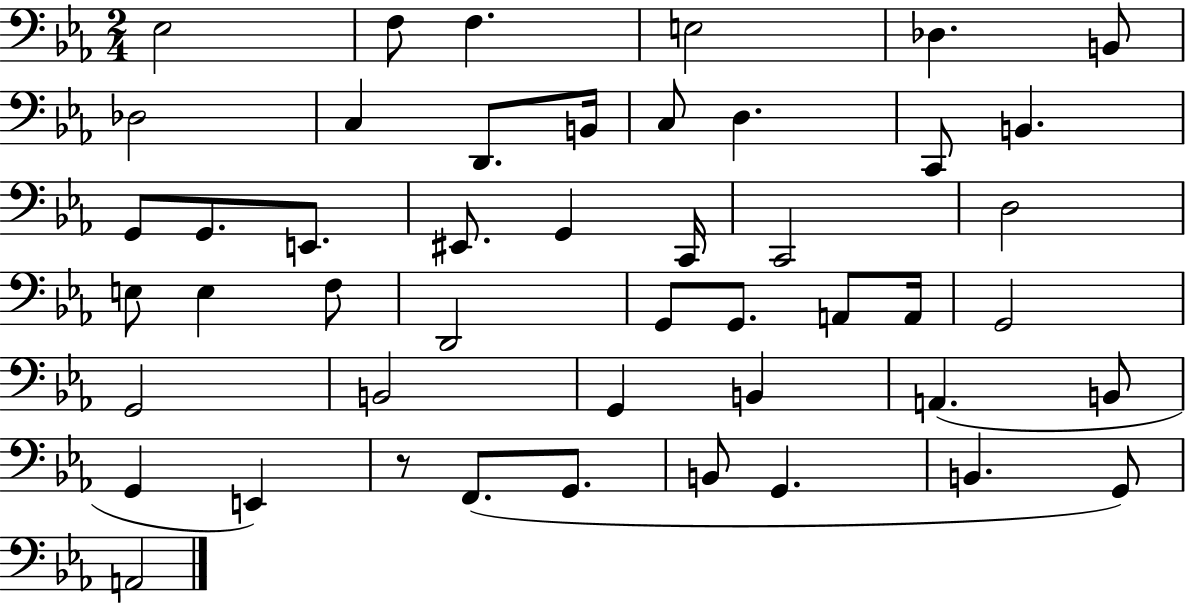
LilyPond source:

{
  \clef bass
  \numericTimeSignature
  \time 2/4
  \key ees \major
  ees2 | f8 f4. | e2 | des4. b,8 | \break des2 | c4 d,8. b,16 | c8 d4. | c,8 b,4. | \break g,8 g,8. e,8. | eis,8. g,4 c,16 | c,2 | d2 | \break e8 e4 f8 | d,2 | g,8 g,8. a,8 a,16 | g,2 | \break g,2 | b,2 | g,4 b,4 | a,4.( b,8 | \break g,4 e,4) | r8 f,8.( g,8. | b,8 g,4. | b,4. g,8) | \break a,2 | \bar "|."
}